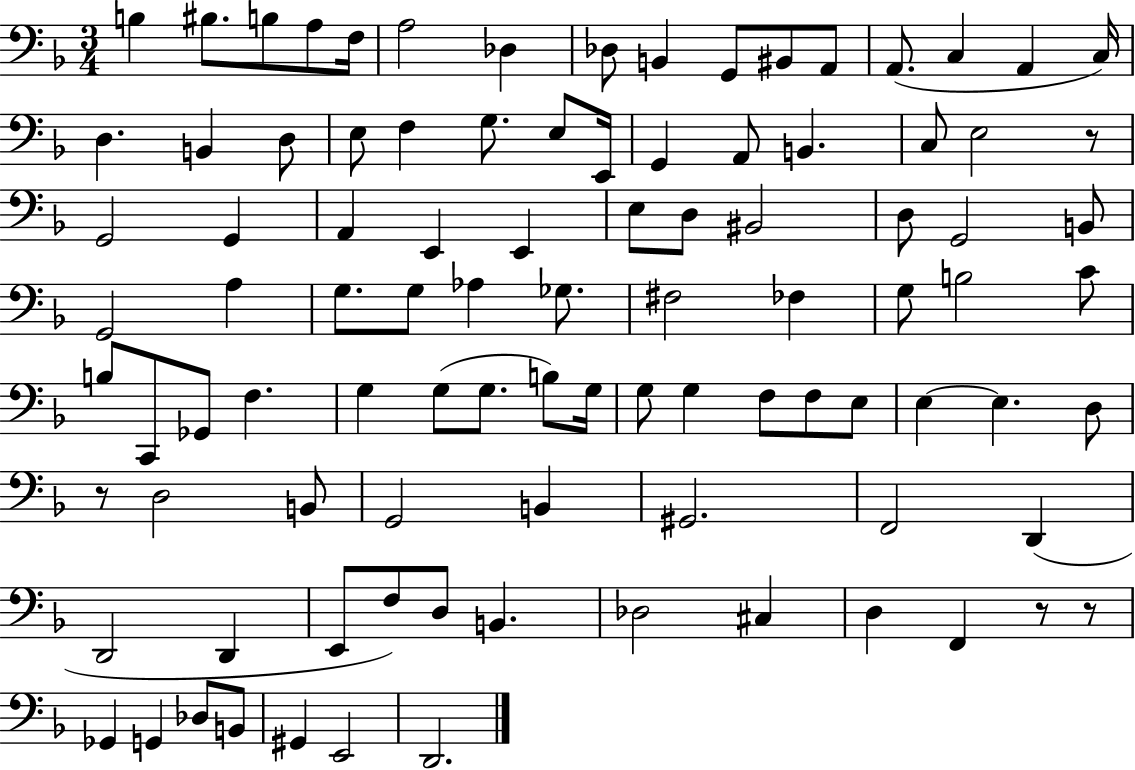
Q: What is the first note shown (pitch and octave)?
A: B3